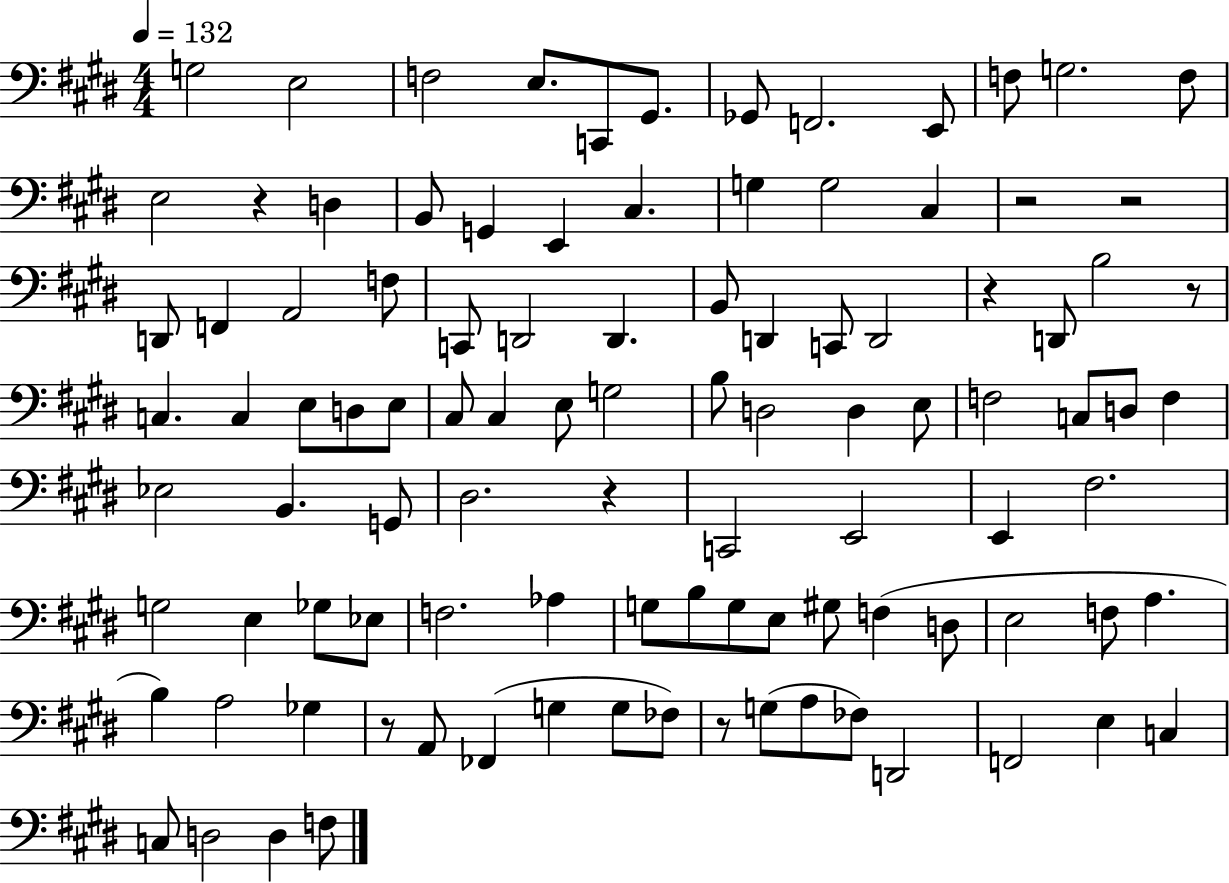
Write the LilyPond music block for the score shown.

{
  \clef bass
  \numericTimeSignature
  \time 4/4
  \key e \major
  \tempo 4 = 132
  g2 e2 | f2 e8. c,8 gis,8. | ges,8 f,2. e,8 | f8 g2. f8 | \break e2 r4 d4 | b,8 g,4 e,4 cis4. | g4 g2 cis4 | r2 r2 | \break d,8 f,4 a,2 f8 | c,8 d,2 d,4. | b,8 d,4 c,8 d,2 | r4 d,8 b2 r8 | \break c4. c4 e8 d8 e8 | cis8 cis4 e8 g2 | b8 d2 d4 e8 | f2 c8 d8 f4 | \break ees2 b,4. g,8 | dis2. r4 | c,2 e,2 | e,4 fis2. | \break g2 e4 ges8 ees8 | f2. aes4 | g8 b8 g8 e8 gis8 f4( d8 | e2 f8 a4. | \break b4) a2 ges4 | r8 a,8 fes,4( g4 g8 fes8) | r8 g8( a8 fes8) d,2 | f,2 e4 c4 | \break c8 d2 d4 f8 | \bar "|."
}